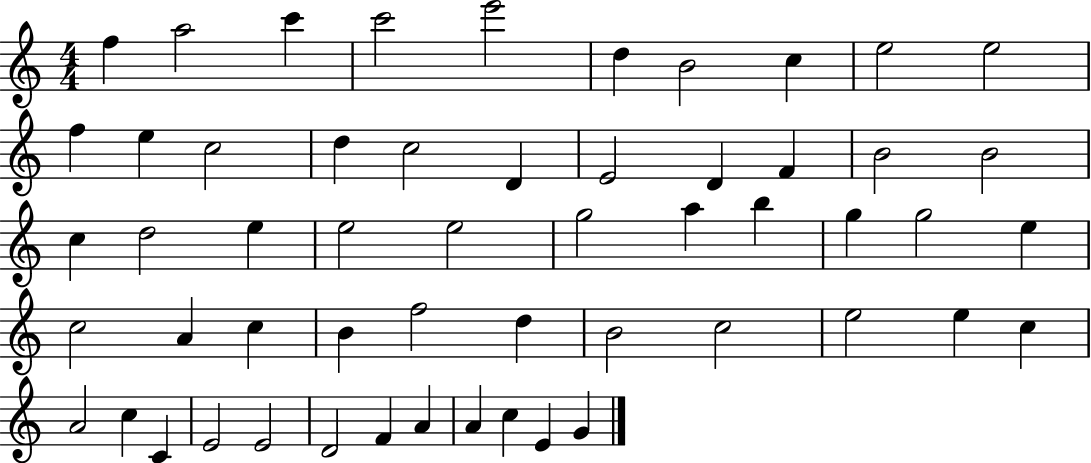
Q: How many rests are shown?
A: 0